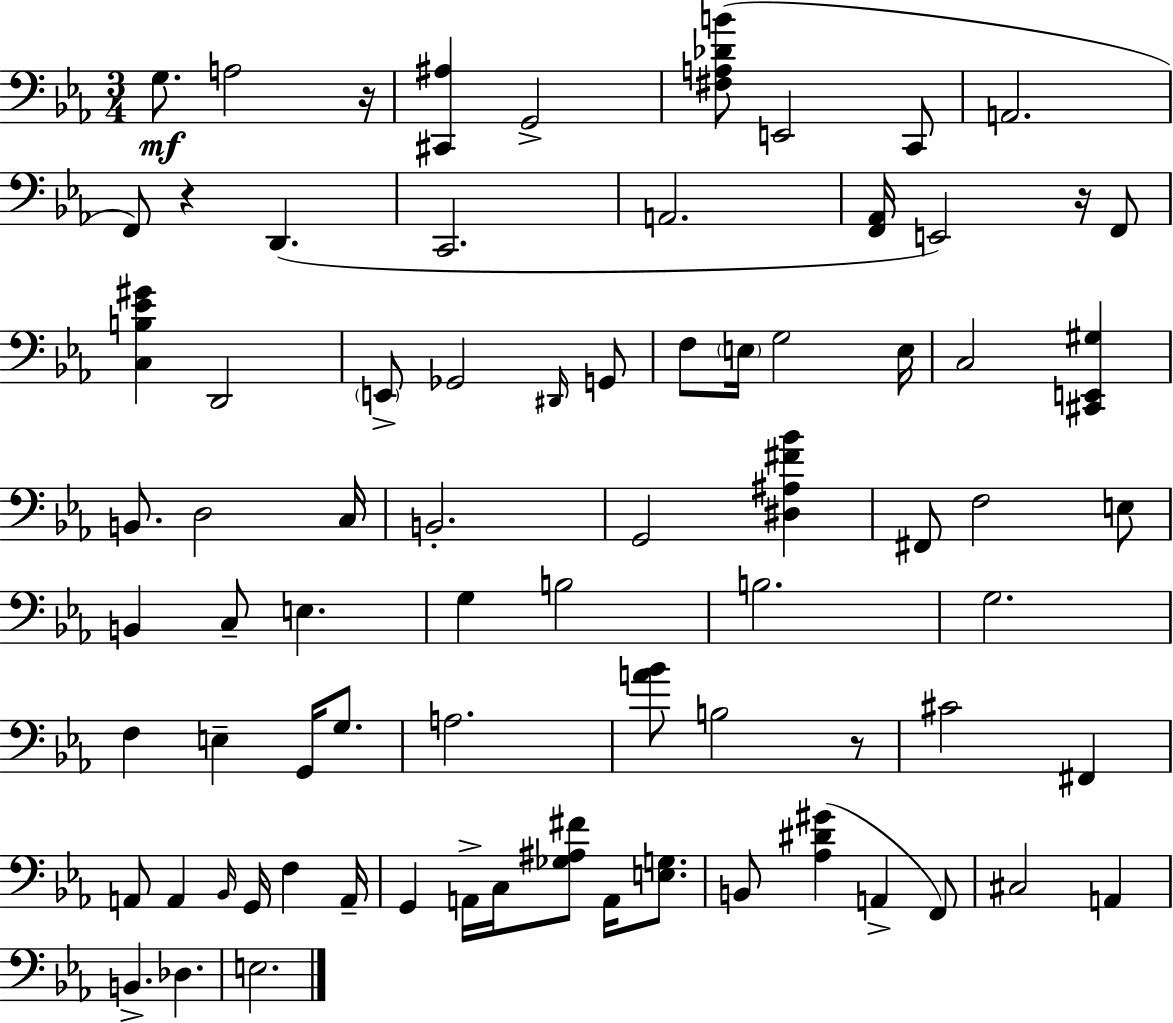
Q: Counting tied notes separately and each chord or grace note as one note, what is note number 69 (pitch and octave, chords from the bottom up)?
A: C#3